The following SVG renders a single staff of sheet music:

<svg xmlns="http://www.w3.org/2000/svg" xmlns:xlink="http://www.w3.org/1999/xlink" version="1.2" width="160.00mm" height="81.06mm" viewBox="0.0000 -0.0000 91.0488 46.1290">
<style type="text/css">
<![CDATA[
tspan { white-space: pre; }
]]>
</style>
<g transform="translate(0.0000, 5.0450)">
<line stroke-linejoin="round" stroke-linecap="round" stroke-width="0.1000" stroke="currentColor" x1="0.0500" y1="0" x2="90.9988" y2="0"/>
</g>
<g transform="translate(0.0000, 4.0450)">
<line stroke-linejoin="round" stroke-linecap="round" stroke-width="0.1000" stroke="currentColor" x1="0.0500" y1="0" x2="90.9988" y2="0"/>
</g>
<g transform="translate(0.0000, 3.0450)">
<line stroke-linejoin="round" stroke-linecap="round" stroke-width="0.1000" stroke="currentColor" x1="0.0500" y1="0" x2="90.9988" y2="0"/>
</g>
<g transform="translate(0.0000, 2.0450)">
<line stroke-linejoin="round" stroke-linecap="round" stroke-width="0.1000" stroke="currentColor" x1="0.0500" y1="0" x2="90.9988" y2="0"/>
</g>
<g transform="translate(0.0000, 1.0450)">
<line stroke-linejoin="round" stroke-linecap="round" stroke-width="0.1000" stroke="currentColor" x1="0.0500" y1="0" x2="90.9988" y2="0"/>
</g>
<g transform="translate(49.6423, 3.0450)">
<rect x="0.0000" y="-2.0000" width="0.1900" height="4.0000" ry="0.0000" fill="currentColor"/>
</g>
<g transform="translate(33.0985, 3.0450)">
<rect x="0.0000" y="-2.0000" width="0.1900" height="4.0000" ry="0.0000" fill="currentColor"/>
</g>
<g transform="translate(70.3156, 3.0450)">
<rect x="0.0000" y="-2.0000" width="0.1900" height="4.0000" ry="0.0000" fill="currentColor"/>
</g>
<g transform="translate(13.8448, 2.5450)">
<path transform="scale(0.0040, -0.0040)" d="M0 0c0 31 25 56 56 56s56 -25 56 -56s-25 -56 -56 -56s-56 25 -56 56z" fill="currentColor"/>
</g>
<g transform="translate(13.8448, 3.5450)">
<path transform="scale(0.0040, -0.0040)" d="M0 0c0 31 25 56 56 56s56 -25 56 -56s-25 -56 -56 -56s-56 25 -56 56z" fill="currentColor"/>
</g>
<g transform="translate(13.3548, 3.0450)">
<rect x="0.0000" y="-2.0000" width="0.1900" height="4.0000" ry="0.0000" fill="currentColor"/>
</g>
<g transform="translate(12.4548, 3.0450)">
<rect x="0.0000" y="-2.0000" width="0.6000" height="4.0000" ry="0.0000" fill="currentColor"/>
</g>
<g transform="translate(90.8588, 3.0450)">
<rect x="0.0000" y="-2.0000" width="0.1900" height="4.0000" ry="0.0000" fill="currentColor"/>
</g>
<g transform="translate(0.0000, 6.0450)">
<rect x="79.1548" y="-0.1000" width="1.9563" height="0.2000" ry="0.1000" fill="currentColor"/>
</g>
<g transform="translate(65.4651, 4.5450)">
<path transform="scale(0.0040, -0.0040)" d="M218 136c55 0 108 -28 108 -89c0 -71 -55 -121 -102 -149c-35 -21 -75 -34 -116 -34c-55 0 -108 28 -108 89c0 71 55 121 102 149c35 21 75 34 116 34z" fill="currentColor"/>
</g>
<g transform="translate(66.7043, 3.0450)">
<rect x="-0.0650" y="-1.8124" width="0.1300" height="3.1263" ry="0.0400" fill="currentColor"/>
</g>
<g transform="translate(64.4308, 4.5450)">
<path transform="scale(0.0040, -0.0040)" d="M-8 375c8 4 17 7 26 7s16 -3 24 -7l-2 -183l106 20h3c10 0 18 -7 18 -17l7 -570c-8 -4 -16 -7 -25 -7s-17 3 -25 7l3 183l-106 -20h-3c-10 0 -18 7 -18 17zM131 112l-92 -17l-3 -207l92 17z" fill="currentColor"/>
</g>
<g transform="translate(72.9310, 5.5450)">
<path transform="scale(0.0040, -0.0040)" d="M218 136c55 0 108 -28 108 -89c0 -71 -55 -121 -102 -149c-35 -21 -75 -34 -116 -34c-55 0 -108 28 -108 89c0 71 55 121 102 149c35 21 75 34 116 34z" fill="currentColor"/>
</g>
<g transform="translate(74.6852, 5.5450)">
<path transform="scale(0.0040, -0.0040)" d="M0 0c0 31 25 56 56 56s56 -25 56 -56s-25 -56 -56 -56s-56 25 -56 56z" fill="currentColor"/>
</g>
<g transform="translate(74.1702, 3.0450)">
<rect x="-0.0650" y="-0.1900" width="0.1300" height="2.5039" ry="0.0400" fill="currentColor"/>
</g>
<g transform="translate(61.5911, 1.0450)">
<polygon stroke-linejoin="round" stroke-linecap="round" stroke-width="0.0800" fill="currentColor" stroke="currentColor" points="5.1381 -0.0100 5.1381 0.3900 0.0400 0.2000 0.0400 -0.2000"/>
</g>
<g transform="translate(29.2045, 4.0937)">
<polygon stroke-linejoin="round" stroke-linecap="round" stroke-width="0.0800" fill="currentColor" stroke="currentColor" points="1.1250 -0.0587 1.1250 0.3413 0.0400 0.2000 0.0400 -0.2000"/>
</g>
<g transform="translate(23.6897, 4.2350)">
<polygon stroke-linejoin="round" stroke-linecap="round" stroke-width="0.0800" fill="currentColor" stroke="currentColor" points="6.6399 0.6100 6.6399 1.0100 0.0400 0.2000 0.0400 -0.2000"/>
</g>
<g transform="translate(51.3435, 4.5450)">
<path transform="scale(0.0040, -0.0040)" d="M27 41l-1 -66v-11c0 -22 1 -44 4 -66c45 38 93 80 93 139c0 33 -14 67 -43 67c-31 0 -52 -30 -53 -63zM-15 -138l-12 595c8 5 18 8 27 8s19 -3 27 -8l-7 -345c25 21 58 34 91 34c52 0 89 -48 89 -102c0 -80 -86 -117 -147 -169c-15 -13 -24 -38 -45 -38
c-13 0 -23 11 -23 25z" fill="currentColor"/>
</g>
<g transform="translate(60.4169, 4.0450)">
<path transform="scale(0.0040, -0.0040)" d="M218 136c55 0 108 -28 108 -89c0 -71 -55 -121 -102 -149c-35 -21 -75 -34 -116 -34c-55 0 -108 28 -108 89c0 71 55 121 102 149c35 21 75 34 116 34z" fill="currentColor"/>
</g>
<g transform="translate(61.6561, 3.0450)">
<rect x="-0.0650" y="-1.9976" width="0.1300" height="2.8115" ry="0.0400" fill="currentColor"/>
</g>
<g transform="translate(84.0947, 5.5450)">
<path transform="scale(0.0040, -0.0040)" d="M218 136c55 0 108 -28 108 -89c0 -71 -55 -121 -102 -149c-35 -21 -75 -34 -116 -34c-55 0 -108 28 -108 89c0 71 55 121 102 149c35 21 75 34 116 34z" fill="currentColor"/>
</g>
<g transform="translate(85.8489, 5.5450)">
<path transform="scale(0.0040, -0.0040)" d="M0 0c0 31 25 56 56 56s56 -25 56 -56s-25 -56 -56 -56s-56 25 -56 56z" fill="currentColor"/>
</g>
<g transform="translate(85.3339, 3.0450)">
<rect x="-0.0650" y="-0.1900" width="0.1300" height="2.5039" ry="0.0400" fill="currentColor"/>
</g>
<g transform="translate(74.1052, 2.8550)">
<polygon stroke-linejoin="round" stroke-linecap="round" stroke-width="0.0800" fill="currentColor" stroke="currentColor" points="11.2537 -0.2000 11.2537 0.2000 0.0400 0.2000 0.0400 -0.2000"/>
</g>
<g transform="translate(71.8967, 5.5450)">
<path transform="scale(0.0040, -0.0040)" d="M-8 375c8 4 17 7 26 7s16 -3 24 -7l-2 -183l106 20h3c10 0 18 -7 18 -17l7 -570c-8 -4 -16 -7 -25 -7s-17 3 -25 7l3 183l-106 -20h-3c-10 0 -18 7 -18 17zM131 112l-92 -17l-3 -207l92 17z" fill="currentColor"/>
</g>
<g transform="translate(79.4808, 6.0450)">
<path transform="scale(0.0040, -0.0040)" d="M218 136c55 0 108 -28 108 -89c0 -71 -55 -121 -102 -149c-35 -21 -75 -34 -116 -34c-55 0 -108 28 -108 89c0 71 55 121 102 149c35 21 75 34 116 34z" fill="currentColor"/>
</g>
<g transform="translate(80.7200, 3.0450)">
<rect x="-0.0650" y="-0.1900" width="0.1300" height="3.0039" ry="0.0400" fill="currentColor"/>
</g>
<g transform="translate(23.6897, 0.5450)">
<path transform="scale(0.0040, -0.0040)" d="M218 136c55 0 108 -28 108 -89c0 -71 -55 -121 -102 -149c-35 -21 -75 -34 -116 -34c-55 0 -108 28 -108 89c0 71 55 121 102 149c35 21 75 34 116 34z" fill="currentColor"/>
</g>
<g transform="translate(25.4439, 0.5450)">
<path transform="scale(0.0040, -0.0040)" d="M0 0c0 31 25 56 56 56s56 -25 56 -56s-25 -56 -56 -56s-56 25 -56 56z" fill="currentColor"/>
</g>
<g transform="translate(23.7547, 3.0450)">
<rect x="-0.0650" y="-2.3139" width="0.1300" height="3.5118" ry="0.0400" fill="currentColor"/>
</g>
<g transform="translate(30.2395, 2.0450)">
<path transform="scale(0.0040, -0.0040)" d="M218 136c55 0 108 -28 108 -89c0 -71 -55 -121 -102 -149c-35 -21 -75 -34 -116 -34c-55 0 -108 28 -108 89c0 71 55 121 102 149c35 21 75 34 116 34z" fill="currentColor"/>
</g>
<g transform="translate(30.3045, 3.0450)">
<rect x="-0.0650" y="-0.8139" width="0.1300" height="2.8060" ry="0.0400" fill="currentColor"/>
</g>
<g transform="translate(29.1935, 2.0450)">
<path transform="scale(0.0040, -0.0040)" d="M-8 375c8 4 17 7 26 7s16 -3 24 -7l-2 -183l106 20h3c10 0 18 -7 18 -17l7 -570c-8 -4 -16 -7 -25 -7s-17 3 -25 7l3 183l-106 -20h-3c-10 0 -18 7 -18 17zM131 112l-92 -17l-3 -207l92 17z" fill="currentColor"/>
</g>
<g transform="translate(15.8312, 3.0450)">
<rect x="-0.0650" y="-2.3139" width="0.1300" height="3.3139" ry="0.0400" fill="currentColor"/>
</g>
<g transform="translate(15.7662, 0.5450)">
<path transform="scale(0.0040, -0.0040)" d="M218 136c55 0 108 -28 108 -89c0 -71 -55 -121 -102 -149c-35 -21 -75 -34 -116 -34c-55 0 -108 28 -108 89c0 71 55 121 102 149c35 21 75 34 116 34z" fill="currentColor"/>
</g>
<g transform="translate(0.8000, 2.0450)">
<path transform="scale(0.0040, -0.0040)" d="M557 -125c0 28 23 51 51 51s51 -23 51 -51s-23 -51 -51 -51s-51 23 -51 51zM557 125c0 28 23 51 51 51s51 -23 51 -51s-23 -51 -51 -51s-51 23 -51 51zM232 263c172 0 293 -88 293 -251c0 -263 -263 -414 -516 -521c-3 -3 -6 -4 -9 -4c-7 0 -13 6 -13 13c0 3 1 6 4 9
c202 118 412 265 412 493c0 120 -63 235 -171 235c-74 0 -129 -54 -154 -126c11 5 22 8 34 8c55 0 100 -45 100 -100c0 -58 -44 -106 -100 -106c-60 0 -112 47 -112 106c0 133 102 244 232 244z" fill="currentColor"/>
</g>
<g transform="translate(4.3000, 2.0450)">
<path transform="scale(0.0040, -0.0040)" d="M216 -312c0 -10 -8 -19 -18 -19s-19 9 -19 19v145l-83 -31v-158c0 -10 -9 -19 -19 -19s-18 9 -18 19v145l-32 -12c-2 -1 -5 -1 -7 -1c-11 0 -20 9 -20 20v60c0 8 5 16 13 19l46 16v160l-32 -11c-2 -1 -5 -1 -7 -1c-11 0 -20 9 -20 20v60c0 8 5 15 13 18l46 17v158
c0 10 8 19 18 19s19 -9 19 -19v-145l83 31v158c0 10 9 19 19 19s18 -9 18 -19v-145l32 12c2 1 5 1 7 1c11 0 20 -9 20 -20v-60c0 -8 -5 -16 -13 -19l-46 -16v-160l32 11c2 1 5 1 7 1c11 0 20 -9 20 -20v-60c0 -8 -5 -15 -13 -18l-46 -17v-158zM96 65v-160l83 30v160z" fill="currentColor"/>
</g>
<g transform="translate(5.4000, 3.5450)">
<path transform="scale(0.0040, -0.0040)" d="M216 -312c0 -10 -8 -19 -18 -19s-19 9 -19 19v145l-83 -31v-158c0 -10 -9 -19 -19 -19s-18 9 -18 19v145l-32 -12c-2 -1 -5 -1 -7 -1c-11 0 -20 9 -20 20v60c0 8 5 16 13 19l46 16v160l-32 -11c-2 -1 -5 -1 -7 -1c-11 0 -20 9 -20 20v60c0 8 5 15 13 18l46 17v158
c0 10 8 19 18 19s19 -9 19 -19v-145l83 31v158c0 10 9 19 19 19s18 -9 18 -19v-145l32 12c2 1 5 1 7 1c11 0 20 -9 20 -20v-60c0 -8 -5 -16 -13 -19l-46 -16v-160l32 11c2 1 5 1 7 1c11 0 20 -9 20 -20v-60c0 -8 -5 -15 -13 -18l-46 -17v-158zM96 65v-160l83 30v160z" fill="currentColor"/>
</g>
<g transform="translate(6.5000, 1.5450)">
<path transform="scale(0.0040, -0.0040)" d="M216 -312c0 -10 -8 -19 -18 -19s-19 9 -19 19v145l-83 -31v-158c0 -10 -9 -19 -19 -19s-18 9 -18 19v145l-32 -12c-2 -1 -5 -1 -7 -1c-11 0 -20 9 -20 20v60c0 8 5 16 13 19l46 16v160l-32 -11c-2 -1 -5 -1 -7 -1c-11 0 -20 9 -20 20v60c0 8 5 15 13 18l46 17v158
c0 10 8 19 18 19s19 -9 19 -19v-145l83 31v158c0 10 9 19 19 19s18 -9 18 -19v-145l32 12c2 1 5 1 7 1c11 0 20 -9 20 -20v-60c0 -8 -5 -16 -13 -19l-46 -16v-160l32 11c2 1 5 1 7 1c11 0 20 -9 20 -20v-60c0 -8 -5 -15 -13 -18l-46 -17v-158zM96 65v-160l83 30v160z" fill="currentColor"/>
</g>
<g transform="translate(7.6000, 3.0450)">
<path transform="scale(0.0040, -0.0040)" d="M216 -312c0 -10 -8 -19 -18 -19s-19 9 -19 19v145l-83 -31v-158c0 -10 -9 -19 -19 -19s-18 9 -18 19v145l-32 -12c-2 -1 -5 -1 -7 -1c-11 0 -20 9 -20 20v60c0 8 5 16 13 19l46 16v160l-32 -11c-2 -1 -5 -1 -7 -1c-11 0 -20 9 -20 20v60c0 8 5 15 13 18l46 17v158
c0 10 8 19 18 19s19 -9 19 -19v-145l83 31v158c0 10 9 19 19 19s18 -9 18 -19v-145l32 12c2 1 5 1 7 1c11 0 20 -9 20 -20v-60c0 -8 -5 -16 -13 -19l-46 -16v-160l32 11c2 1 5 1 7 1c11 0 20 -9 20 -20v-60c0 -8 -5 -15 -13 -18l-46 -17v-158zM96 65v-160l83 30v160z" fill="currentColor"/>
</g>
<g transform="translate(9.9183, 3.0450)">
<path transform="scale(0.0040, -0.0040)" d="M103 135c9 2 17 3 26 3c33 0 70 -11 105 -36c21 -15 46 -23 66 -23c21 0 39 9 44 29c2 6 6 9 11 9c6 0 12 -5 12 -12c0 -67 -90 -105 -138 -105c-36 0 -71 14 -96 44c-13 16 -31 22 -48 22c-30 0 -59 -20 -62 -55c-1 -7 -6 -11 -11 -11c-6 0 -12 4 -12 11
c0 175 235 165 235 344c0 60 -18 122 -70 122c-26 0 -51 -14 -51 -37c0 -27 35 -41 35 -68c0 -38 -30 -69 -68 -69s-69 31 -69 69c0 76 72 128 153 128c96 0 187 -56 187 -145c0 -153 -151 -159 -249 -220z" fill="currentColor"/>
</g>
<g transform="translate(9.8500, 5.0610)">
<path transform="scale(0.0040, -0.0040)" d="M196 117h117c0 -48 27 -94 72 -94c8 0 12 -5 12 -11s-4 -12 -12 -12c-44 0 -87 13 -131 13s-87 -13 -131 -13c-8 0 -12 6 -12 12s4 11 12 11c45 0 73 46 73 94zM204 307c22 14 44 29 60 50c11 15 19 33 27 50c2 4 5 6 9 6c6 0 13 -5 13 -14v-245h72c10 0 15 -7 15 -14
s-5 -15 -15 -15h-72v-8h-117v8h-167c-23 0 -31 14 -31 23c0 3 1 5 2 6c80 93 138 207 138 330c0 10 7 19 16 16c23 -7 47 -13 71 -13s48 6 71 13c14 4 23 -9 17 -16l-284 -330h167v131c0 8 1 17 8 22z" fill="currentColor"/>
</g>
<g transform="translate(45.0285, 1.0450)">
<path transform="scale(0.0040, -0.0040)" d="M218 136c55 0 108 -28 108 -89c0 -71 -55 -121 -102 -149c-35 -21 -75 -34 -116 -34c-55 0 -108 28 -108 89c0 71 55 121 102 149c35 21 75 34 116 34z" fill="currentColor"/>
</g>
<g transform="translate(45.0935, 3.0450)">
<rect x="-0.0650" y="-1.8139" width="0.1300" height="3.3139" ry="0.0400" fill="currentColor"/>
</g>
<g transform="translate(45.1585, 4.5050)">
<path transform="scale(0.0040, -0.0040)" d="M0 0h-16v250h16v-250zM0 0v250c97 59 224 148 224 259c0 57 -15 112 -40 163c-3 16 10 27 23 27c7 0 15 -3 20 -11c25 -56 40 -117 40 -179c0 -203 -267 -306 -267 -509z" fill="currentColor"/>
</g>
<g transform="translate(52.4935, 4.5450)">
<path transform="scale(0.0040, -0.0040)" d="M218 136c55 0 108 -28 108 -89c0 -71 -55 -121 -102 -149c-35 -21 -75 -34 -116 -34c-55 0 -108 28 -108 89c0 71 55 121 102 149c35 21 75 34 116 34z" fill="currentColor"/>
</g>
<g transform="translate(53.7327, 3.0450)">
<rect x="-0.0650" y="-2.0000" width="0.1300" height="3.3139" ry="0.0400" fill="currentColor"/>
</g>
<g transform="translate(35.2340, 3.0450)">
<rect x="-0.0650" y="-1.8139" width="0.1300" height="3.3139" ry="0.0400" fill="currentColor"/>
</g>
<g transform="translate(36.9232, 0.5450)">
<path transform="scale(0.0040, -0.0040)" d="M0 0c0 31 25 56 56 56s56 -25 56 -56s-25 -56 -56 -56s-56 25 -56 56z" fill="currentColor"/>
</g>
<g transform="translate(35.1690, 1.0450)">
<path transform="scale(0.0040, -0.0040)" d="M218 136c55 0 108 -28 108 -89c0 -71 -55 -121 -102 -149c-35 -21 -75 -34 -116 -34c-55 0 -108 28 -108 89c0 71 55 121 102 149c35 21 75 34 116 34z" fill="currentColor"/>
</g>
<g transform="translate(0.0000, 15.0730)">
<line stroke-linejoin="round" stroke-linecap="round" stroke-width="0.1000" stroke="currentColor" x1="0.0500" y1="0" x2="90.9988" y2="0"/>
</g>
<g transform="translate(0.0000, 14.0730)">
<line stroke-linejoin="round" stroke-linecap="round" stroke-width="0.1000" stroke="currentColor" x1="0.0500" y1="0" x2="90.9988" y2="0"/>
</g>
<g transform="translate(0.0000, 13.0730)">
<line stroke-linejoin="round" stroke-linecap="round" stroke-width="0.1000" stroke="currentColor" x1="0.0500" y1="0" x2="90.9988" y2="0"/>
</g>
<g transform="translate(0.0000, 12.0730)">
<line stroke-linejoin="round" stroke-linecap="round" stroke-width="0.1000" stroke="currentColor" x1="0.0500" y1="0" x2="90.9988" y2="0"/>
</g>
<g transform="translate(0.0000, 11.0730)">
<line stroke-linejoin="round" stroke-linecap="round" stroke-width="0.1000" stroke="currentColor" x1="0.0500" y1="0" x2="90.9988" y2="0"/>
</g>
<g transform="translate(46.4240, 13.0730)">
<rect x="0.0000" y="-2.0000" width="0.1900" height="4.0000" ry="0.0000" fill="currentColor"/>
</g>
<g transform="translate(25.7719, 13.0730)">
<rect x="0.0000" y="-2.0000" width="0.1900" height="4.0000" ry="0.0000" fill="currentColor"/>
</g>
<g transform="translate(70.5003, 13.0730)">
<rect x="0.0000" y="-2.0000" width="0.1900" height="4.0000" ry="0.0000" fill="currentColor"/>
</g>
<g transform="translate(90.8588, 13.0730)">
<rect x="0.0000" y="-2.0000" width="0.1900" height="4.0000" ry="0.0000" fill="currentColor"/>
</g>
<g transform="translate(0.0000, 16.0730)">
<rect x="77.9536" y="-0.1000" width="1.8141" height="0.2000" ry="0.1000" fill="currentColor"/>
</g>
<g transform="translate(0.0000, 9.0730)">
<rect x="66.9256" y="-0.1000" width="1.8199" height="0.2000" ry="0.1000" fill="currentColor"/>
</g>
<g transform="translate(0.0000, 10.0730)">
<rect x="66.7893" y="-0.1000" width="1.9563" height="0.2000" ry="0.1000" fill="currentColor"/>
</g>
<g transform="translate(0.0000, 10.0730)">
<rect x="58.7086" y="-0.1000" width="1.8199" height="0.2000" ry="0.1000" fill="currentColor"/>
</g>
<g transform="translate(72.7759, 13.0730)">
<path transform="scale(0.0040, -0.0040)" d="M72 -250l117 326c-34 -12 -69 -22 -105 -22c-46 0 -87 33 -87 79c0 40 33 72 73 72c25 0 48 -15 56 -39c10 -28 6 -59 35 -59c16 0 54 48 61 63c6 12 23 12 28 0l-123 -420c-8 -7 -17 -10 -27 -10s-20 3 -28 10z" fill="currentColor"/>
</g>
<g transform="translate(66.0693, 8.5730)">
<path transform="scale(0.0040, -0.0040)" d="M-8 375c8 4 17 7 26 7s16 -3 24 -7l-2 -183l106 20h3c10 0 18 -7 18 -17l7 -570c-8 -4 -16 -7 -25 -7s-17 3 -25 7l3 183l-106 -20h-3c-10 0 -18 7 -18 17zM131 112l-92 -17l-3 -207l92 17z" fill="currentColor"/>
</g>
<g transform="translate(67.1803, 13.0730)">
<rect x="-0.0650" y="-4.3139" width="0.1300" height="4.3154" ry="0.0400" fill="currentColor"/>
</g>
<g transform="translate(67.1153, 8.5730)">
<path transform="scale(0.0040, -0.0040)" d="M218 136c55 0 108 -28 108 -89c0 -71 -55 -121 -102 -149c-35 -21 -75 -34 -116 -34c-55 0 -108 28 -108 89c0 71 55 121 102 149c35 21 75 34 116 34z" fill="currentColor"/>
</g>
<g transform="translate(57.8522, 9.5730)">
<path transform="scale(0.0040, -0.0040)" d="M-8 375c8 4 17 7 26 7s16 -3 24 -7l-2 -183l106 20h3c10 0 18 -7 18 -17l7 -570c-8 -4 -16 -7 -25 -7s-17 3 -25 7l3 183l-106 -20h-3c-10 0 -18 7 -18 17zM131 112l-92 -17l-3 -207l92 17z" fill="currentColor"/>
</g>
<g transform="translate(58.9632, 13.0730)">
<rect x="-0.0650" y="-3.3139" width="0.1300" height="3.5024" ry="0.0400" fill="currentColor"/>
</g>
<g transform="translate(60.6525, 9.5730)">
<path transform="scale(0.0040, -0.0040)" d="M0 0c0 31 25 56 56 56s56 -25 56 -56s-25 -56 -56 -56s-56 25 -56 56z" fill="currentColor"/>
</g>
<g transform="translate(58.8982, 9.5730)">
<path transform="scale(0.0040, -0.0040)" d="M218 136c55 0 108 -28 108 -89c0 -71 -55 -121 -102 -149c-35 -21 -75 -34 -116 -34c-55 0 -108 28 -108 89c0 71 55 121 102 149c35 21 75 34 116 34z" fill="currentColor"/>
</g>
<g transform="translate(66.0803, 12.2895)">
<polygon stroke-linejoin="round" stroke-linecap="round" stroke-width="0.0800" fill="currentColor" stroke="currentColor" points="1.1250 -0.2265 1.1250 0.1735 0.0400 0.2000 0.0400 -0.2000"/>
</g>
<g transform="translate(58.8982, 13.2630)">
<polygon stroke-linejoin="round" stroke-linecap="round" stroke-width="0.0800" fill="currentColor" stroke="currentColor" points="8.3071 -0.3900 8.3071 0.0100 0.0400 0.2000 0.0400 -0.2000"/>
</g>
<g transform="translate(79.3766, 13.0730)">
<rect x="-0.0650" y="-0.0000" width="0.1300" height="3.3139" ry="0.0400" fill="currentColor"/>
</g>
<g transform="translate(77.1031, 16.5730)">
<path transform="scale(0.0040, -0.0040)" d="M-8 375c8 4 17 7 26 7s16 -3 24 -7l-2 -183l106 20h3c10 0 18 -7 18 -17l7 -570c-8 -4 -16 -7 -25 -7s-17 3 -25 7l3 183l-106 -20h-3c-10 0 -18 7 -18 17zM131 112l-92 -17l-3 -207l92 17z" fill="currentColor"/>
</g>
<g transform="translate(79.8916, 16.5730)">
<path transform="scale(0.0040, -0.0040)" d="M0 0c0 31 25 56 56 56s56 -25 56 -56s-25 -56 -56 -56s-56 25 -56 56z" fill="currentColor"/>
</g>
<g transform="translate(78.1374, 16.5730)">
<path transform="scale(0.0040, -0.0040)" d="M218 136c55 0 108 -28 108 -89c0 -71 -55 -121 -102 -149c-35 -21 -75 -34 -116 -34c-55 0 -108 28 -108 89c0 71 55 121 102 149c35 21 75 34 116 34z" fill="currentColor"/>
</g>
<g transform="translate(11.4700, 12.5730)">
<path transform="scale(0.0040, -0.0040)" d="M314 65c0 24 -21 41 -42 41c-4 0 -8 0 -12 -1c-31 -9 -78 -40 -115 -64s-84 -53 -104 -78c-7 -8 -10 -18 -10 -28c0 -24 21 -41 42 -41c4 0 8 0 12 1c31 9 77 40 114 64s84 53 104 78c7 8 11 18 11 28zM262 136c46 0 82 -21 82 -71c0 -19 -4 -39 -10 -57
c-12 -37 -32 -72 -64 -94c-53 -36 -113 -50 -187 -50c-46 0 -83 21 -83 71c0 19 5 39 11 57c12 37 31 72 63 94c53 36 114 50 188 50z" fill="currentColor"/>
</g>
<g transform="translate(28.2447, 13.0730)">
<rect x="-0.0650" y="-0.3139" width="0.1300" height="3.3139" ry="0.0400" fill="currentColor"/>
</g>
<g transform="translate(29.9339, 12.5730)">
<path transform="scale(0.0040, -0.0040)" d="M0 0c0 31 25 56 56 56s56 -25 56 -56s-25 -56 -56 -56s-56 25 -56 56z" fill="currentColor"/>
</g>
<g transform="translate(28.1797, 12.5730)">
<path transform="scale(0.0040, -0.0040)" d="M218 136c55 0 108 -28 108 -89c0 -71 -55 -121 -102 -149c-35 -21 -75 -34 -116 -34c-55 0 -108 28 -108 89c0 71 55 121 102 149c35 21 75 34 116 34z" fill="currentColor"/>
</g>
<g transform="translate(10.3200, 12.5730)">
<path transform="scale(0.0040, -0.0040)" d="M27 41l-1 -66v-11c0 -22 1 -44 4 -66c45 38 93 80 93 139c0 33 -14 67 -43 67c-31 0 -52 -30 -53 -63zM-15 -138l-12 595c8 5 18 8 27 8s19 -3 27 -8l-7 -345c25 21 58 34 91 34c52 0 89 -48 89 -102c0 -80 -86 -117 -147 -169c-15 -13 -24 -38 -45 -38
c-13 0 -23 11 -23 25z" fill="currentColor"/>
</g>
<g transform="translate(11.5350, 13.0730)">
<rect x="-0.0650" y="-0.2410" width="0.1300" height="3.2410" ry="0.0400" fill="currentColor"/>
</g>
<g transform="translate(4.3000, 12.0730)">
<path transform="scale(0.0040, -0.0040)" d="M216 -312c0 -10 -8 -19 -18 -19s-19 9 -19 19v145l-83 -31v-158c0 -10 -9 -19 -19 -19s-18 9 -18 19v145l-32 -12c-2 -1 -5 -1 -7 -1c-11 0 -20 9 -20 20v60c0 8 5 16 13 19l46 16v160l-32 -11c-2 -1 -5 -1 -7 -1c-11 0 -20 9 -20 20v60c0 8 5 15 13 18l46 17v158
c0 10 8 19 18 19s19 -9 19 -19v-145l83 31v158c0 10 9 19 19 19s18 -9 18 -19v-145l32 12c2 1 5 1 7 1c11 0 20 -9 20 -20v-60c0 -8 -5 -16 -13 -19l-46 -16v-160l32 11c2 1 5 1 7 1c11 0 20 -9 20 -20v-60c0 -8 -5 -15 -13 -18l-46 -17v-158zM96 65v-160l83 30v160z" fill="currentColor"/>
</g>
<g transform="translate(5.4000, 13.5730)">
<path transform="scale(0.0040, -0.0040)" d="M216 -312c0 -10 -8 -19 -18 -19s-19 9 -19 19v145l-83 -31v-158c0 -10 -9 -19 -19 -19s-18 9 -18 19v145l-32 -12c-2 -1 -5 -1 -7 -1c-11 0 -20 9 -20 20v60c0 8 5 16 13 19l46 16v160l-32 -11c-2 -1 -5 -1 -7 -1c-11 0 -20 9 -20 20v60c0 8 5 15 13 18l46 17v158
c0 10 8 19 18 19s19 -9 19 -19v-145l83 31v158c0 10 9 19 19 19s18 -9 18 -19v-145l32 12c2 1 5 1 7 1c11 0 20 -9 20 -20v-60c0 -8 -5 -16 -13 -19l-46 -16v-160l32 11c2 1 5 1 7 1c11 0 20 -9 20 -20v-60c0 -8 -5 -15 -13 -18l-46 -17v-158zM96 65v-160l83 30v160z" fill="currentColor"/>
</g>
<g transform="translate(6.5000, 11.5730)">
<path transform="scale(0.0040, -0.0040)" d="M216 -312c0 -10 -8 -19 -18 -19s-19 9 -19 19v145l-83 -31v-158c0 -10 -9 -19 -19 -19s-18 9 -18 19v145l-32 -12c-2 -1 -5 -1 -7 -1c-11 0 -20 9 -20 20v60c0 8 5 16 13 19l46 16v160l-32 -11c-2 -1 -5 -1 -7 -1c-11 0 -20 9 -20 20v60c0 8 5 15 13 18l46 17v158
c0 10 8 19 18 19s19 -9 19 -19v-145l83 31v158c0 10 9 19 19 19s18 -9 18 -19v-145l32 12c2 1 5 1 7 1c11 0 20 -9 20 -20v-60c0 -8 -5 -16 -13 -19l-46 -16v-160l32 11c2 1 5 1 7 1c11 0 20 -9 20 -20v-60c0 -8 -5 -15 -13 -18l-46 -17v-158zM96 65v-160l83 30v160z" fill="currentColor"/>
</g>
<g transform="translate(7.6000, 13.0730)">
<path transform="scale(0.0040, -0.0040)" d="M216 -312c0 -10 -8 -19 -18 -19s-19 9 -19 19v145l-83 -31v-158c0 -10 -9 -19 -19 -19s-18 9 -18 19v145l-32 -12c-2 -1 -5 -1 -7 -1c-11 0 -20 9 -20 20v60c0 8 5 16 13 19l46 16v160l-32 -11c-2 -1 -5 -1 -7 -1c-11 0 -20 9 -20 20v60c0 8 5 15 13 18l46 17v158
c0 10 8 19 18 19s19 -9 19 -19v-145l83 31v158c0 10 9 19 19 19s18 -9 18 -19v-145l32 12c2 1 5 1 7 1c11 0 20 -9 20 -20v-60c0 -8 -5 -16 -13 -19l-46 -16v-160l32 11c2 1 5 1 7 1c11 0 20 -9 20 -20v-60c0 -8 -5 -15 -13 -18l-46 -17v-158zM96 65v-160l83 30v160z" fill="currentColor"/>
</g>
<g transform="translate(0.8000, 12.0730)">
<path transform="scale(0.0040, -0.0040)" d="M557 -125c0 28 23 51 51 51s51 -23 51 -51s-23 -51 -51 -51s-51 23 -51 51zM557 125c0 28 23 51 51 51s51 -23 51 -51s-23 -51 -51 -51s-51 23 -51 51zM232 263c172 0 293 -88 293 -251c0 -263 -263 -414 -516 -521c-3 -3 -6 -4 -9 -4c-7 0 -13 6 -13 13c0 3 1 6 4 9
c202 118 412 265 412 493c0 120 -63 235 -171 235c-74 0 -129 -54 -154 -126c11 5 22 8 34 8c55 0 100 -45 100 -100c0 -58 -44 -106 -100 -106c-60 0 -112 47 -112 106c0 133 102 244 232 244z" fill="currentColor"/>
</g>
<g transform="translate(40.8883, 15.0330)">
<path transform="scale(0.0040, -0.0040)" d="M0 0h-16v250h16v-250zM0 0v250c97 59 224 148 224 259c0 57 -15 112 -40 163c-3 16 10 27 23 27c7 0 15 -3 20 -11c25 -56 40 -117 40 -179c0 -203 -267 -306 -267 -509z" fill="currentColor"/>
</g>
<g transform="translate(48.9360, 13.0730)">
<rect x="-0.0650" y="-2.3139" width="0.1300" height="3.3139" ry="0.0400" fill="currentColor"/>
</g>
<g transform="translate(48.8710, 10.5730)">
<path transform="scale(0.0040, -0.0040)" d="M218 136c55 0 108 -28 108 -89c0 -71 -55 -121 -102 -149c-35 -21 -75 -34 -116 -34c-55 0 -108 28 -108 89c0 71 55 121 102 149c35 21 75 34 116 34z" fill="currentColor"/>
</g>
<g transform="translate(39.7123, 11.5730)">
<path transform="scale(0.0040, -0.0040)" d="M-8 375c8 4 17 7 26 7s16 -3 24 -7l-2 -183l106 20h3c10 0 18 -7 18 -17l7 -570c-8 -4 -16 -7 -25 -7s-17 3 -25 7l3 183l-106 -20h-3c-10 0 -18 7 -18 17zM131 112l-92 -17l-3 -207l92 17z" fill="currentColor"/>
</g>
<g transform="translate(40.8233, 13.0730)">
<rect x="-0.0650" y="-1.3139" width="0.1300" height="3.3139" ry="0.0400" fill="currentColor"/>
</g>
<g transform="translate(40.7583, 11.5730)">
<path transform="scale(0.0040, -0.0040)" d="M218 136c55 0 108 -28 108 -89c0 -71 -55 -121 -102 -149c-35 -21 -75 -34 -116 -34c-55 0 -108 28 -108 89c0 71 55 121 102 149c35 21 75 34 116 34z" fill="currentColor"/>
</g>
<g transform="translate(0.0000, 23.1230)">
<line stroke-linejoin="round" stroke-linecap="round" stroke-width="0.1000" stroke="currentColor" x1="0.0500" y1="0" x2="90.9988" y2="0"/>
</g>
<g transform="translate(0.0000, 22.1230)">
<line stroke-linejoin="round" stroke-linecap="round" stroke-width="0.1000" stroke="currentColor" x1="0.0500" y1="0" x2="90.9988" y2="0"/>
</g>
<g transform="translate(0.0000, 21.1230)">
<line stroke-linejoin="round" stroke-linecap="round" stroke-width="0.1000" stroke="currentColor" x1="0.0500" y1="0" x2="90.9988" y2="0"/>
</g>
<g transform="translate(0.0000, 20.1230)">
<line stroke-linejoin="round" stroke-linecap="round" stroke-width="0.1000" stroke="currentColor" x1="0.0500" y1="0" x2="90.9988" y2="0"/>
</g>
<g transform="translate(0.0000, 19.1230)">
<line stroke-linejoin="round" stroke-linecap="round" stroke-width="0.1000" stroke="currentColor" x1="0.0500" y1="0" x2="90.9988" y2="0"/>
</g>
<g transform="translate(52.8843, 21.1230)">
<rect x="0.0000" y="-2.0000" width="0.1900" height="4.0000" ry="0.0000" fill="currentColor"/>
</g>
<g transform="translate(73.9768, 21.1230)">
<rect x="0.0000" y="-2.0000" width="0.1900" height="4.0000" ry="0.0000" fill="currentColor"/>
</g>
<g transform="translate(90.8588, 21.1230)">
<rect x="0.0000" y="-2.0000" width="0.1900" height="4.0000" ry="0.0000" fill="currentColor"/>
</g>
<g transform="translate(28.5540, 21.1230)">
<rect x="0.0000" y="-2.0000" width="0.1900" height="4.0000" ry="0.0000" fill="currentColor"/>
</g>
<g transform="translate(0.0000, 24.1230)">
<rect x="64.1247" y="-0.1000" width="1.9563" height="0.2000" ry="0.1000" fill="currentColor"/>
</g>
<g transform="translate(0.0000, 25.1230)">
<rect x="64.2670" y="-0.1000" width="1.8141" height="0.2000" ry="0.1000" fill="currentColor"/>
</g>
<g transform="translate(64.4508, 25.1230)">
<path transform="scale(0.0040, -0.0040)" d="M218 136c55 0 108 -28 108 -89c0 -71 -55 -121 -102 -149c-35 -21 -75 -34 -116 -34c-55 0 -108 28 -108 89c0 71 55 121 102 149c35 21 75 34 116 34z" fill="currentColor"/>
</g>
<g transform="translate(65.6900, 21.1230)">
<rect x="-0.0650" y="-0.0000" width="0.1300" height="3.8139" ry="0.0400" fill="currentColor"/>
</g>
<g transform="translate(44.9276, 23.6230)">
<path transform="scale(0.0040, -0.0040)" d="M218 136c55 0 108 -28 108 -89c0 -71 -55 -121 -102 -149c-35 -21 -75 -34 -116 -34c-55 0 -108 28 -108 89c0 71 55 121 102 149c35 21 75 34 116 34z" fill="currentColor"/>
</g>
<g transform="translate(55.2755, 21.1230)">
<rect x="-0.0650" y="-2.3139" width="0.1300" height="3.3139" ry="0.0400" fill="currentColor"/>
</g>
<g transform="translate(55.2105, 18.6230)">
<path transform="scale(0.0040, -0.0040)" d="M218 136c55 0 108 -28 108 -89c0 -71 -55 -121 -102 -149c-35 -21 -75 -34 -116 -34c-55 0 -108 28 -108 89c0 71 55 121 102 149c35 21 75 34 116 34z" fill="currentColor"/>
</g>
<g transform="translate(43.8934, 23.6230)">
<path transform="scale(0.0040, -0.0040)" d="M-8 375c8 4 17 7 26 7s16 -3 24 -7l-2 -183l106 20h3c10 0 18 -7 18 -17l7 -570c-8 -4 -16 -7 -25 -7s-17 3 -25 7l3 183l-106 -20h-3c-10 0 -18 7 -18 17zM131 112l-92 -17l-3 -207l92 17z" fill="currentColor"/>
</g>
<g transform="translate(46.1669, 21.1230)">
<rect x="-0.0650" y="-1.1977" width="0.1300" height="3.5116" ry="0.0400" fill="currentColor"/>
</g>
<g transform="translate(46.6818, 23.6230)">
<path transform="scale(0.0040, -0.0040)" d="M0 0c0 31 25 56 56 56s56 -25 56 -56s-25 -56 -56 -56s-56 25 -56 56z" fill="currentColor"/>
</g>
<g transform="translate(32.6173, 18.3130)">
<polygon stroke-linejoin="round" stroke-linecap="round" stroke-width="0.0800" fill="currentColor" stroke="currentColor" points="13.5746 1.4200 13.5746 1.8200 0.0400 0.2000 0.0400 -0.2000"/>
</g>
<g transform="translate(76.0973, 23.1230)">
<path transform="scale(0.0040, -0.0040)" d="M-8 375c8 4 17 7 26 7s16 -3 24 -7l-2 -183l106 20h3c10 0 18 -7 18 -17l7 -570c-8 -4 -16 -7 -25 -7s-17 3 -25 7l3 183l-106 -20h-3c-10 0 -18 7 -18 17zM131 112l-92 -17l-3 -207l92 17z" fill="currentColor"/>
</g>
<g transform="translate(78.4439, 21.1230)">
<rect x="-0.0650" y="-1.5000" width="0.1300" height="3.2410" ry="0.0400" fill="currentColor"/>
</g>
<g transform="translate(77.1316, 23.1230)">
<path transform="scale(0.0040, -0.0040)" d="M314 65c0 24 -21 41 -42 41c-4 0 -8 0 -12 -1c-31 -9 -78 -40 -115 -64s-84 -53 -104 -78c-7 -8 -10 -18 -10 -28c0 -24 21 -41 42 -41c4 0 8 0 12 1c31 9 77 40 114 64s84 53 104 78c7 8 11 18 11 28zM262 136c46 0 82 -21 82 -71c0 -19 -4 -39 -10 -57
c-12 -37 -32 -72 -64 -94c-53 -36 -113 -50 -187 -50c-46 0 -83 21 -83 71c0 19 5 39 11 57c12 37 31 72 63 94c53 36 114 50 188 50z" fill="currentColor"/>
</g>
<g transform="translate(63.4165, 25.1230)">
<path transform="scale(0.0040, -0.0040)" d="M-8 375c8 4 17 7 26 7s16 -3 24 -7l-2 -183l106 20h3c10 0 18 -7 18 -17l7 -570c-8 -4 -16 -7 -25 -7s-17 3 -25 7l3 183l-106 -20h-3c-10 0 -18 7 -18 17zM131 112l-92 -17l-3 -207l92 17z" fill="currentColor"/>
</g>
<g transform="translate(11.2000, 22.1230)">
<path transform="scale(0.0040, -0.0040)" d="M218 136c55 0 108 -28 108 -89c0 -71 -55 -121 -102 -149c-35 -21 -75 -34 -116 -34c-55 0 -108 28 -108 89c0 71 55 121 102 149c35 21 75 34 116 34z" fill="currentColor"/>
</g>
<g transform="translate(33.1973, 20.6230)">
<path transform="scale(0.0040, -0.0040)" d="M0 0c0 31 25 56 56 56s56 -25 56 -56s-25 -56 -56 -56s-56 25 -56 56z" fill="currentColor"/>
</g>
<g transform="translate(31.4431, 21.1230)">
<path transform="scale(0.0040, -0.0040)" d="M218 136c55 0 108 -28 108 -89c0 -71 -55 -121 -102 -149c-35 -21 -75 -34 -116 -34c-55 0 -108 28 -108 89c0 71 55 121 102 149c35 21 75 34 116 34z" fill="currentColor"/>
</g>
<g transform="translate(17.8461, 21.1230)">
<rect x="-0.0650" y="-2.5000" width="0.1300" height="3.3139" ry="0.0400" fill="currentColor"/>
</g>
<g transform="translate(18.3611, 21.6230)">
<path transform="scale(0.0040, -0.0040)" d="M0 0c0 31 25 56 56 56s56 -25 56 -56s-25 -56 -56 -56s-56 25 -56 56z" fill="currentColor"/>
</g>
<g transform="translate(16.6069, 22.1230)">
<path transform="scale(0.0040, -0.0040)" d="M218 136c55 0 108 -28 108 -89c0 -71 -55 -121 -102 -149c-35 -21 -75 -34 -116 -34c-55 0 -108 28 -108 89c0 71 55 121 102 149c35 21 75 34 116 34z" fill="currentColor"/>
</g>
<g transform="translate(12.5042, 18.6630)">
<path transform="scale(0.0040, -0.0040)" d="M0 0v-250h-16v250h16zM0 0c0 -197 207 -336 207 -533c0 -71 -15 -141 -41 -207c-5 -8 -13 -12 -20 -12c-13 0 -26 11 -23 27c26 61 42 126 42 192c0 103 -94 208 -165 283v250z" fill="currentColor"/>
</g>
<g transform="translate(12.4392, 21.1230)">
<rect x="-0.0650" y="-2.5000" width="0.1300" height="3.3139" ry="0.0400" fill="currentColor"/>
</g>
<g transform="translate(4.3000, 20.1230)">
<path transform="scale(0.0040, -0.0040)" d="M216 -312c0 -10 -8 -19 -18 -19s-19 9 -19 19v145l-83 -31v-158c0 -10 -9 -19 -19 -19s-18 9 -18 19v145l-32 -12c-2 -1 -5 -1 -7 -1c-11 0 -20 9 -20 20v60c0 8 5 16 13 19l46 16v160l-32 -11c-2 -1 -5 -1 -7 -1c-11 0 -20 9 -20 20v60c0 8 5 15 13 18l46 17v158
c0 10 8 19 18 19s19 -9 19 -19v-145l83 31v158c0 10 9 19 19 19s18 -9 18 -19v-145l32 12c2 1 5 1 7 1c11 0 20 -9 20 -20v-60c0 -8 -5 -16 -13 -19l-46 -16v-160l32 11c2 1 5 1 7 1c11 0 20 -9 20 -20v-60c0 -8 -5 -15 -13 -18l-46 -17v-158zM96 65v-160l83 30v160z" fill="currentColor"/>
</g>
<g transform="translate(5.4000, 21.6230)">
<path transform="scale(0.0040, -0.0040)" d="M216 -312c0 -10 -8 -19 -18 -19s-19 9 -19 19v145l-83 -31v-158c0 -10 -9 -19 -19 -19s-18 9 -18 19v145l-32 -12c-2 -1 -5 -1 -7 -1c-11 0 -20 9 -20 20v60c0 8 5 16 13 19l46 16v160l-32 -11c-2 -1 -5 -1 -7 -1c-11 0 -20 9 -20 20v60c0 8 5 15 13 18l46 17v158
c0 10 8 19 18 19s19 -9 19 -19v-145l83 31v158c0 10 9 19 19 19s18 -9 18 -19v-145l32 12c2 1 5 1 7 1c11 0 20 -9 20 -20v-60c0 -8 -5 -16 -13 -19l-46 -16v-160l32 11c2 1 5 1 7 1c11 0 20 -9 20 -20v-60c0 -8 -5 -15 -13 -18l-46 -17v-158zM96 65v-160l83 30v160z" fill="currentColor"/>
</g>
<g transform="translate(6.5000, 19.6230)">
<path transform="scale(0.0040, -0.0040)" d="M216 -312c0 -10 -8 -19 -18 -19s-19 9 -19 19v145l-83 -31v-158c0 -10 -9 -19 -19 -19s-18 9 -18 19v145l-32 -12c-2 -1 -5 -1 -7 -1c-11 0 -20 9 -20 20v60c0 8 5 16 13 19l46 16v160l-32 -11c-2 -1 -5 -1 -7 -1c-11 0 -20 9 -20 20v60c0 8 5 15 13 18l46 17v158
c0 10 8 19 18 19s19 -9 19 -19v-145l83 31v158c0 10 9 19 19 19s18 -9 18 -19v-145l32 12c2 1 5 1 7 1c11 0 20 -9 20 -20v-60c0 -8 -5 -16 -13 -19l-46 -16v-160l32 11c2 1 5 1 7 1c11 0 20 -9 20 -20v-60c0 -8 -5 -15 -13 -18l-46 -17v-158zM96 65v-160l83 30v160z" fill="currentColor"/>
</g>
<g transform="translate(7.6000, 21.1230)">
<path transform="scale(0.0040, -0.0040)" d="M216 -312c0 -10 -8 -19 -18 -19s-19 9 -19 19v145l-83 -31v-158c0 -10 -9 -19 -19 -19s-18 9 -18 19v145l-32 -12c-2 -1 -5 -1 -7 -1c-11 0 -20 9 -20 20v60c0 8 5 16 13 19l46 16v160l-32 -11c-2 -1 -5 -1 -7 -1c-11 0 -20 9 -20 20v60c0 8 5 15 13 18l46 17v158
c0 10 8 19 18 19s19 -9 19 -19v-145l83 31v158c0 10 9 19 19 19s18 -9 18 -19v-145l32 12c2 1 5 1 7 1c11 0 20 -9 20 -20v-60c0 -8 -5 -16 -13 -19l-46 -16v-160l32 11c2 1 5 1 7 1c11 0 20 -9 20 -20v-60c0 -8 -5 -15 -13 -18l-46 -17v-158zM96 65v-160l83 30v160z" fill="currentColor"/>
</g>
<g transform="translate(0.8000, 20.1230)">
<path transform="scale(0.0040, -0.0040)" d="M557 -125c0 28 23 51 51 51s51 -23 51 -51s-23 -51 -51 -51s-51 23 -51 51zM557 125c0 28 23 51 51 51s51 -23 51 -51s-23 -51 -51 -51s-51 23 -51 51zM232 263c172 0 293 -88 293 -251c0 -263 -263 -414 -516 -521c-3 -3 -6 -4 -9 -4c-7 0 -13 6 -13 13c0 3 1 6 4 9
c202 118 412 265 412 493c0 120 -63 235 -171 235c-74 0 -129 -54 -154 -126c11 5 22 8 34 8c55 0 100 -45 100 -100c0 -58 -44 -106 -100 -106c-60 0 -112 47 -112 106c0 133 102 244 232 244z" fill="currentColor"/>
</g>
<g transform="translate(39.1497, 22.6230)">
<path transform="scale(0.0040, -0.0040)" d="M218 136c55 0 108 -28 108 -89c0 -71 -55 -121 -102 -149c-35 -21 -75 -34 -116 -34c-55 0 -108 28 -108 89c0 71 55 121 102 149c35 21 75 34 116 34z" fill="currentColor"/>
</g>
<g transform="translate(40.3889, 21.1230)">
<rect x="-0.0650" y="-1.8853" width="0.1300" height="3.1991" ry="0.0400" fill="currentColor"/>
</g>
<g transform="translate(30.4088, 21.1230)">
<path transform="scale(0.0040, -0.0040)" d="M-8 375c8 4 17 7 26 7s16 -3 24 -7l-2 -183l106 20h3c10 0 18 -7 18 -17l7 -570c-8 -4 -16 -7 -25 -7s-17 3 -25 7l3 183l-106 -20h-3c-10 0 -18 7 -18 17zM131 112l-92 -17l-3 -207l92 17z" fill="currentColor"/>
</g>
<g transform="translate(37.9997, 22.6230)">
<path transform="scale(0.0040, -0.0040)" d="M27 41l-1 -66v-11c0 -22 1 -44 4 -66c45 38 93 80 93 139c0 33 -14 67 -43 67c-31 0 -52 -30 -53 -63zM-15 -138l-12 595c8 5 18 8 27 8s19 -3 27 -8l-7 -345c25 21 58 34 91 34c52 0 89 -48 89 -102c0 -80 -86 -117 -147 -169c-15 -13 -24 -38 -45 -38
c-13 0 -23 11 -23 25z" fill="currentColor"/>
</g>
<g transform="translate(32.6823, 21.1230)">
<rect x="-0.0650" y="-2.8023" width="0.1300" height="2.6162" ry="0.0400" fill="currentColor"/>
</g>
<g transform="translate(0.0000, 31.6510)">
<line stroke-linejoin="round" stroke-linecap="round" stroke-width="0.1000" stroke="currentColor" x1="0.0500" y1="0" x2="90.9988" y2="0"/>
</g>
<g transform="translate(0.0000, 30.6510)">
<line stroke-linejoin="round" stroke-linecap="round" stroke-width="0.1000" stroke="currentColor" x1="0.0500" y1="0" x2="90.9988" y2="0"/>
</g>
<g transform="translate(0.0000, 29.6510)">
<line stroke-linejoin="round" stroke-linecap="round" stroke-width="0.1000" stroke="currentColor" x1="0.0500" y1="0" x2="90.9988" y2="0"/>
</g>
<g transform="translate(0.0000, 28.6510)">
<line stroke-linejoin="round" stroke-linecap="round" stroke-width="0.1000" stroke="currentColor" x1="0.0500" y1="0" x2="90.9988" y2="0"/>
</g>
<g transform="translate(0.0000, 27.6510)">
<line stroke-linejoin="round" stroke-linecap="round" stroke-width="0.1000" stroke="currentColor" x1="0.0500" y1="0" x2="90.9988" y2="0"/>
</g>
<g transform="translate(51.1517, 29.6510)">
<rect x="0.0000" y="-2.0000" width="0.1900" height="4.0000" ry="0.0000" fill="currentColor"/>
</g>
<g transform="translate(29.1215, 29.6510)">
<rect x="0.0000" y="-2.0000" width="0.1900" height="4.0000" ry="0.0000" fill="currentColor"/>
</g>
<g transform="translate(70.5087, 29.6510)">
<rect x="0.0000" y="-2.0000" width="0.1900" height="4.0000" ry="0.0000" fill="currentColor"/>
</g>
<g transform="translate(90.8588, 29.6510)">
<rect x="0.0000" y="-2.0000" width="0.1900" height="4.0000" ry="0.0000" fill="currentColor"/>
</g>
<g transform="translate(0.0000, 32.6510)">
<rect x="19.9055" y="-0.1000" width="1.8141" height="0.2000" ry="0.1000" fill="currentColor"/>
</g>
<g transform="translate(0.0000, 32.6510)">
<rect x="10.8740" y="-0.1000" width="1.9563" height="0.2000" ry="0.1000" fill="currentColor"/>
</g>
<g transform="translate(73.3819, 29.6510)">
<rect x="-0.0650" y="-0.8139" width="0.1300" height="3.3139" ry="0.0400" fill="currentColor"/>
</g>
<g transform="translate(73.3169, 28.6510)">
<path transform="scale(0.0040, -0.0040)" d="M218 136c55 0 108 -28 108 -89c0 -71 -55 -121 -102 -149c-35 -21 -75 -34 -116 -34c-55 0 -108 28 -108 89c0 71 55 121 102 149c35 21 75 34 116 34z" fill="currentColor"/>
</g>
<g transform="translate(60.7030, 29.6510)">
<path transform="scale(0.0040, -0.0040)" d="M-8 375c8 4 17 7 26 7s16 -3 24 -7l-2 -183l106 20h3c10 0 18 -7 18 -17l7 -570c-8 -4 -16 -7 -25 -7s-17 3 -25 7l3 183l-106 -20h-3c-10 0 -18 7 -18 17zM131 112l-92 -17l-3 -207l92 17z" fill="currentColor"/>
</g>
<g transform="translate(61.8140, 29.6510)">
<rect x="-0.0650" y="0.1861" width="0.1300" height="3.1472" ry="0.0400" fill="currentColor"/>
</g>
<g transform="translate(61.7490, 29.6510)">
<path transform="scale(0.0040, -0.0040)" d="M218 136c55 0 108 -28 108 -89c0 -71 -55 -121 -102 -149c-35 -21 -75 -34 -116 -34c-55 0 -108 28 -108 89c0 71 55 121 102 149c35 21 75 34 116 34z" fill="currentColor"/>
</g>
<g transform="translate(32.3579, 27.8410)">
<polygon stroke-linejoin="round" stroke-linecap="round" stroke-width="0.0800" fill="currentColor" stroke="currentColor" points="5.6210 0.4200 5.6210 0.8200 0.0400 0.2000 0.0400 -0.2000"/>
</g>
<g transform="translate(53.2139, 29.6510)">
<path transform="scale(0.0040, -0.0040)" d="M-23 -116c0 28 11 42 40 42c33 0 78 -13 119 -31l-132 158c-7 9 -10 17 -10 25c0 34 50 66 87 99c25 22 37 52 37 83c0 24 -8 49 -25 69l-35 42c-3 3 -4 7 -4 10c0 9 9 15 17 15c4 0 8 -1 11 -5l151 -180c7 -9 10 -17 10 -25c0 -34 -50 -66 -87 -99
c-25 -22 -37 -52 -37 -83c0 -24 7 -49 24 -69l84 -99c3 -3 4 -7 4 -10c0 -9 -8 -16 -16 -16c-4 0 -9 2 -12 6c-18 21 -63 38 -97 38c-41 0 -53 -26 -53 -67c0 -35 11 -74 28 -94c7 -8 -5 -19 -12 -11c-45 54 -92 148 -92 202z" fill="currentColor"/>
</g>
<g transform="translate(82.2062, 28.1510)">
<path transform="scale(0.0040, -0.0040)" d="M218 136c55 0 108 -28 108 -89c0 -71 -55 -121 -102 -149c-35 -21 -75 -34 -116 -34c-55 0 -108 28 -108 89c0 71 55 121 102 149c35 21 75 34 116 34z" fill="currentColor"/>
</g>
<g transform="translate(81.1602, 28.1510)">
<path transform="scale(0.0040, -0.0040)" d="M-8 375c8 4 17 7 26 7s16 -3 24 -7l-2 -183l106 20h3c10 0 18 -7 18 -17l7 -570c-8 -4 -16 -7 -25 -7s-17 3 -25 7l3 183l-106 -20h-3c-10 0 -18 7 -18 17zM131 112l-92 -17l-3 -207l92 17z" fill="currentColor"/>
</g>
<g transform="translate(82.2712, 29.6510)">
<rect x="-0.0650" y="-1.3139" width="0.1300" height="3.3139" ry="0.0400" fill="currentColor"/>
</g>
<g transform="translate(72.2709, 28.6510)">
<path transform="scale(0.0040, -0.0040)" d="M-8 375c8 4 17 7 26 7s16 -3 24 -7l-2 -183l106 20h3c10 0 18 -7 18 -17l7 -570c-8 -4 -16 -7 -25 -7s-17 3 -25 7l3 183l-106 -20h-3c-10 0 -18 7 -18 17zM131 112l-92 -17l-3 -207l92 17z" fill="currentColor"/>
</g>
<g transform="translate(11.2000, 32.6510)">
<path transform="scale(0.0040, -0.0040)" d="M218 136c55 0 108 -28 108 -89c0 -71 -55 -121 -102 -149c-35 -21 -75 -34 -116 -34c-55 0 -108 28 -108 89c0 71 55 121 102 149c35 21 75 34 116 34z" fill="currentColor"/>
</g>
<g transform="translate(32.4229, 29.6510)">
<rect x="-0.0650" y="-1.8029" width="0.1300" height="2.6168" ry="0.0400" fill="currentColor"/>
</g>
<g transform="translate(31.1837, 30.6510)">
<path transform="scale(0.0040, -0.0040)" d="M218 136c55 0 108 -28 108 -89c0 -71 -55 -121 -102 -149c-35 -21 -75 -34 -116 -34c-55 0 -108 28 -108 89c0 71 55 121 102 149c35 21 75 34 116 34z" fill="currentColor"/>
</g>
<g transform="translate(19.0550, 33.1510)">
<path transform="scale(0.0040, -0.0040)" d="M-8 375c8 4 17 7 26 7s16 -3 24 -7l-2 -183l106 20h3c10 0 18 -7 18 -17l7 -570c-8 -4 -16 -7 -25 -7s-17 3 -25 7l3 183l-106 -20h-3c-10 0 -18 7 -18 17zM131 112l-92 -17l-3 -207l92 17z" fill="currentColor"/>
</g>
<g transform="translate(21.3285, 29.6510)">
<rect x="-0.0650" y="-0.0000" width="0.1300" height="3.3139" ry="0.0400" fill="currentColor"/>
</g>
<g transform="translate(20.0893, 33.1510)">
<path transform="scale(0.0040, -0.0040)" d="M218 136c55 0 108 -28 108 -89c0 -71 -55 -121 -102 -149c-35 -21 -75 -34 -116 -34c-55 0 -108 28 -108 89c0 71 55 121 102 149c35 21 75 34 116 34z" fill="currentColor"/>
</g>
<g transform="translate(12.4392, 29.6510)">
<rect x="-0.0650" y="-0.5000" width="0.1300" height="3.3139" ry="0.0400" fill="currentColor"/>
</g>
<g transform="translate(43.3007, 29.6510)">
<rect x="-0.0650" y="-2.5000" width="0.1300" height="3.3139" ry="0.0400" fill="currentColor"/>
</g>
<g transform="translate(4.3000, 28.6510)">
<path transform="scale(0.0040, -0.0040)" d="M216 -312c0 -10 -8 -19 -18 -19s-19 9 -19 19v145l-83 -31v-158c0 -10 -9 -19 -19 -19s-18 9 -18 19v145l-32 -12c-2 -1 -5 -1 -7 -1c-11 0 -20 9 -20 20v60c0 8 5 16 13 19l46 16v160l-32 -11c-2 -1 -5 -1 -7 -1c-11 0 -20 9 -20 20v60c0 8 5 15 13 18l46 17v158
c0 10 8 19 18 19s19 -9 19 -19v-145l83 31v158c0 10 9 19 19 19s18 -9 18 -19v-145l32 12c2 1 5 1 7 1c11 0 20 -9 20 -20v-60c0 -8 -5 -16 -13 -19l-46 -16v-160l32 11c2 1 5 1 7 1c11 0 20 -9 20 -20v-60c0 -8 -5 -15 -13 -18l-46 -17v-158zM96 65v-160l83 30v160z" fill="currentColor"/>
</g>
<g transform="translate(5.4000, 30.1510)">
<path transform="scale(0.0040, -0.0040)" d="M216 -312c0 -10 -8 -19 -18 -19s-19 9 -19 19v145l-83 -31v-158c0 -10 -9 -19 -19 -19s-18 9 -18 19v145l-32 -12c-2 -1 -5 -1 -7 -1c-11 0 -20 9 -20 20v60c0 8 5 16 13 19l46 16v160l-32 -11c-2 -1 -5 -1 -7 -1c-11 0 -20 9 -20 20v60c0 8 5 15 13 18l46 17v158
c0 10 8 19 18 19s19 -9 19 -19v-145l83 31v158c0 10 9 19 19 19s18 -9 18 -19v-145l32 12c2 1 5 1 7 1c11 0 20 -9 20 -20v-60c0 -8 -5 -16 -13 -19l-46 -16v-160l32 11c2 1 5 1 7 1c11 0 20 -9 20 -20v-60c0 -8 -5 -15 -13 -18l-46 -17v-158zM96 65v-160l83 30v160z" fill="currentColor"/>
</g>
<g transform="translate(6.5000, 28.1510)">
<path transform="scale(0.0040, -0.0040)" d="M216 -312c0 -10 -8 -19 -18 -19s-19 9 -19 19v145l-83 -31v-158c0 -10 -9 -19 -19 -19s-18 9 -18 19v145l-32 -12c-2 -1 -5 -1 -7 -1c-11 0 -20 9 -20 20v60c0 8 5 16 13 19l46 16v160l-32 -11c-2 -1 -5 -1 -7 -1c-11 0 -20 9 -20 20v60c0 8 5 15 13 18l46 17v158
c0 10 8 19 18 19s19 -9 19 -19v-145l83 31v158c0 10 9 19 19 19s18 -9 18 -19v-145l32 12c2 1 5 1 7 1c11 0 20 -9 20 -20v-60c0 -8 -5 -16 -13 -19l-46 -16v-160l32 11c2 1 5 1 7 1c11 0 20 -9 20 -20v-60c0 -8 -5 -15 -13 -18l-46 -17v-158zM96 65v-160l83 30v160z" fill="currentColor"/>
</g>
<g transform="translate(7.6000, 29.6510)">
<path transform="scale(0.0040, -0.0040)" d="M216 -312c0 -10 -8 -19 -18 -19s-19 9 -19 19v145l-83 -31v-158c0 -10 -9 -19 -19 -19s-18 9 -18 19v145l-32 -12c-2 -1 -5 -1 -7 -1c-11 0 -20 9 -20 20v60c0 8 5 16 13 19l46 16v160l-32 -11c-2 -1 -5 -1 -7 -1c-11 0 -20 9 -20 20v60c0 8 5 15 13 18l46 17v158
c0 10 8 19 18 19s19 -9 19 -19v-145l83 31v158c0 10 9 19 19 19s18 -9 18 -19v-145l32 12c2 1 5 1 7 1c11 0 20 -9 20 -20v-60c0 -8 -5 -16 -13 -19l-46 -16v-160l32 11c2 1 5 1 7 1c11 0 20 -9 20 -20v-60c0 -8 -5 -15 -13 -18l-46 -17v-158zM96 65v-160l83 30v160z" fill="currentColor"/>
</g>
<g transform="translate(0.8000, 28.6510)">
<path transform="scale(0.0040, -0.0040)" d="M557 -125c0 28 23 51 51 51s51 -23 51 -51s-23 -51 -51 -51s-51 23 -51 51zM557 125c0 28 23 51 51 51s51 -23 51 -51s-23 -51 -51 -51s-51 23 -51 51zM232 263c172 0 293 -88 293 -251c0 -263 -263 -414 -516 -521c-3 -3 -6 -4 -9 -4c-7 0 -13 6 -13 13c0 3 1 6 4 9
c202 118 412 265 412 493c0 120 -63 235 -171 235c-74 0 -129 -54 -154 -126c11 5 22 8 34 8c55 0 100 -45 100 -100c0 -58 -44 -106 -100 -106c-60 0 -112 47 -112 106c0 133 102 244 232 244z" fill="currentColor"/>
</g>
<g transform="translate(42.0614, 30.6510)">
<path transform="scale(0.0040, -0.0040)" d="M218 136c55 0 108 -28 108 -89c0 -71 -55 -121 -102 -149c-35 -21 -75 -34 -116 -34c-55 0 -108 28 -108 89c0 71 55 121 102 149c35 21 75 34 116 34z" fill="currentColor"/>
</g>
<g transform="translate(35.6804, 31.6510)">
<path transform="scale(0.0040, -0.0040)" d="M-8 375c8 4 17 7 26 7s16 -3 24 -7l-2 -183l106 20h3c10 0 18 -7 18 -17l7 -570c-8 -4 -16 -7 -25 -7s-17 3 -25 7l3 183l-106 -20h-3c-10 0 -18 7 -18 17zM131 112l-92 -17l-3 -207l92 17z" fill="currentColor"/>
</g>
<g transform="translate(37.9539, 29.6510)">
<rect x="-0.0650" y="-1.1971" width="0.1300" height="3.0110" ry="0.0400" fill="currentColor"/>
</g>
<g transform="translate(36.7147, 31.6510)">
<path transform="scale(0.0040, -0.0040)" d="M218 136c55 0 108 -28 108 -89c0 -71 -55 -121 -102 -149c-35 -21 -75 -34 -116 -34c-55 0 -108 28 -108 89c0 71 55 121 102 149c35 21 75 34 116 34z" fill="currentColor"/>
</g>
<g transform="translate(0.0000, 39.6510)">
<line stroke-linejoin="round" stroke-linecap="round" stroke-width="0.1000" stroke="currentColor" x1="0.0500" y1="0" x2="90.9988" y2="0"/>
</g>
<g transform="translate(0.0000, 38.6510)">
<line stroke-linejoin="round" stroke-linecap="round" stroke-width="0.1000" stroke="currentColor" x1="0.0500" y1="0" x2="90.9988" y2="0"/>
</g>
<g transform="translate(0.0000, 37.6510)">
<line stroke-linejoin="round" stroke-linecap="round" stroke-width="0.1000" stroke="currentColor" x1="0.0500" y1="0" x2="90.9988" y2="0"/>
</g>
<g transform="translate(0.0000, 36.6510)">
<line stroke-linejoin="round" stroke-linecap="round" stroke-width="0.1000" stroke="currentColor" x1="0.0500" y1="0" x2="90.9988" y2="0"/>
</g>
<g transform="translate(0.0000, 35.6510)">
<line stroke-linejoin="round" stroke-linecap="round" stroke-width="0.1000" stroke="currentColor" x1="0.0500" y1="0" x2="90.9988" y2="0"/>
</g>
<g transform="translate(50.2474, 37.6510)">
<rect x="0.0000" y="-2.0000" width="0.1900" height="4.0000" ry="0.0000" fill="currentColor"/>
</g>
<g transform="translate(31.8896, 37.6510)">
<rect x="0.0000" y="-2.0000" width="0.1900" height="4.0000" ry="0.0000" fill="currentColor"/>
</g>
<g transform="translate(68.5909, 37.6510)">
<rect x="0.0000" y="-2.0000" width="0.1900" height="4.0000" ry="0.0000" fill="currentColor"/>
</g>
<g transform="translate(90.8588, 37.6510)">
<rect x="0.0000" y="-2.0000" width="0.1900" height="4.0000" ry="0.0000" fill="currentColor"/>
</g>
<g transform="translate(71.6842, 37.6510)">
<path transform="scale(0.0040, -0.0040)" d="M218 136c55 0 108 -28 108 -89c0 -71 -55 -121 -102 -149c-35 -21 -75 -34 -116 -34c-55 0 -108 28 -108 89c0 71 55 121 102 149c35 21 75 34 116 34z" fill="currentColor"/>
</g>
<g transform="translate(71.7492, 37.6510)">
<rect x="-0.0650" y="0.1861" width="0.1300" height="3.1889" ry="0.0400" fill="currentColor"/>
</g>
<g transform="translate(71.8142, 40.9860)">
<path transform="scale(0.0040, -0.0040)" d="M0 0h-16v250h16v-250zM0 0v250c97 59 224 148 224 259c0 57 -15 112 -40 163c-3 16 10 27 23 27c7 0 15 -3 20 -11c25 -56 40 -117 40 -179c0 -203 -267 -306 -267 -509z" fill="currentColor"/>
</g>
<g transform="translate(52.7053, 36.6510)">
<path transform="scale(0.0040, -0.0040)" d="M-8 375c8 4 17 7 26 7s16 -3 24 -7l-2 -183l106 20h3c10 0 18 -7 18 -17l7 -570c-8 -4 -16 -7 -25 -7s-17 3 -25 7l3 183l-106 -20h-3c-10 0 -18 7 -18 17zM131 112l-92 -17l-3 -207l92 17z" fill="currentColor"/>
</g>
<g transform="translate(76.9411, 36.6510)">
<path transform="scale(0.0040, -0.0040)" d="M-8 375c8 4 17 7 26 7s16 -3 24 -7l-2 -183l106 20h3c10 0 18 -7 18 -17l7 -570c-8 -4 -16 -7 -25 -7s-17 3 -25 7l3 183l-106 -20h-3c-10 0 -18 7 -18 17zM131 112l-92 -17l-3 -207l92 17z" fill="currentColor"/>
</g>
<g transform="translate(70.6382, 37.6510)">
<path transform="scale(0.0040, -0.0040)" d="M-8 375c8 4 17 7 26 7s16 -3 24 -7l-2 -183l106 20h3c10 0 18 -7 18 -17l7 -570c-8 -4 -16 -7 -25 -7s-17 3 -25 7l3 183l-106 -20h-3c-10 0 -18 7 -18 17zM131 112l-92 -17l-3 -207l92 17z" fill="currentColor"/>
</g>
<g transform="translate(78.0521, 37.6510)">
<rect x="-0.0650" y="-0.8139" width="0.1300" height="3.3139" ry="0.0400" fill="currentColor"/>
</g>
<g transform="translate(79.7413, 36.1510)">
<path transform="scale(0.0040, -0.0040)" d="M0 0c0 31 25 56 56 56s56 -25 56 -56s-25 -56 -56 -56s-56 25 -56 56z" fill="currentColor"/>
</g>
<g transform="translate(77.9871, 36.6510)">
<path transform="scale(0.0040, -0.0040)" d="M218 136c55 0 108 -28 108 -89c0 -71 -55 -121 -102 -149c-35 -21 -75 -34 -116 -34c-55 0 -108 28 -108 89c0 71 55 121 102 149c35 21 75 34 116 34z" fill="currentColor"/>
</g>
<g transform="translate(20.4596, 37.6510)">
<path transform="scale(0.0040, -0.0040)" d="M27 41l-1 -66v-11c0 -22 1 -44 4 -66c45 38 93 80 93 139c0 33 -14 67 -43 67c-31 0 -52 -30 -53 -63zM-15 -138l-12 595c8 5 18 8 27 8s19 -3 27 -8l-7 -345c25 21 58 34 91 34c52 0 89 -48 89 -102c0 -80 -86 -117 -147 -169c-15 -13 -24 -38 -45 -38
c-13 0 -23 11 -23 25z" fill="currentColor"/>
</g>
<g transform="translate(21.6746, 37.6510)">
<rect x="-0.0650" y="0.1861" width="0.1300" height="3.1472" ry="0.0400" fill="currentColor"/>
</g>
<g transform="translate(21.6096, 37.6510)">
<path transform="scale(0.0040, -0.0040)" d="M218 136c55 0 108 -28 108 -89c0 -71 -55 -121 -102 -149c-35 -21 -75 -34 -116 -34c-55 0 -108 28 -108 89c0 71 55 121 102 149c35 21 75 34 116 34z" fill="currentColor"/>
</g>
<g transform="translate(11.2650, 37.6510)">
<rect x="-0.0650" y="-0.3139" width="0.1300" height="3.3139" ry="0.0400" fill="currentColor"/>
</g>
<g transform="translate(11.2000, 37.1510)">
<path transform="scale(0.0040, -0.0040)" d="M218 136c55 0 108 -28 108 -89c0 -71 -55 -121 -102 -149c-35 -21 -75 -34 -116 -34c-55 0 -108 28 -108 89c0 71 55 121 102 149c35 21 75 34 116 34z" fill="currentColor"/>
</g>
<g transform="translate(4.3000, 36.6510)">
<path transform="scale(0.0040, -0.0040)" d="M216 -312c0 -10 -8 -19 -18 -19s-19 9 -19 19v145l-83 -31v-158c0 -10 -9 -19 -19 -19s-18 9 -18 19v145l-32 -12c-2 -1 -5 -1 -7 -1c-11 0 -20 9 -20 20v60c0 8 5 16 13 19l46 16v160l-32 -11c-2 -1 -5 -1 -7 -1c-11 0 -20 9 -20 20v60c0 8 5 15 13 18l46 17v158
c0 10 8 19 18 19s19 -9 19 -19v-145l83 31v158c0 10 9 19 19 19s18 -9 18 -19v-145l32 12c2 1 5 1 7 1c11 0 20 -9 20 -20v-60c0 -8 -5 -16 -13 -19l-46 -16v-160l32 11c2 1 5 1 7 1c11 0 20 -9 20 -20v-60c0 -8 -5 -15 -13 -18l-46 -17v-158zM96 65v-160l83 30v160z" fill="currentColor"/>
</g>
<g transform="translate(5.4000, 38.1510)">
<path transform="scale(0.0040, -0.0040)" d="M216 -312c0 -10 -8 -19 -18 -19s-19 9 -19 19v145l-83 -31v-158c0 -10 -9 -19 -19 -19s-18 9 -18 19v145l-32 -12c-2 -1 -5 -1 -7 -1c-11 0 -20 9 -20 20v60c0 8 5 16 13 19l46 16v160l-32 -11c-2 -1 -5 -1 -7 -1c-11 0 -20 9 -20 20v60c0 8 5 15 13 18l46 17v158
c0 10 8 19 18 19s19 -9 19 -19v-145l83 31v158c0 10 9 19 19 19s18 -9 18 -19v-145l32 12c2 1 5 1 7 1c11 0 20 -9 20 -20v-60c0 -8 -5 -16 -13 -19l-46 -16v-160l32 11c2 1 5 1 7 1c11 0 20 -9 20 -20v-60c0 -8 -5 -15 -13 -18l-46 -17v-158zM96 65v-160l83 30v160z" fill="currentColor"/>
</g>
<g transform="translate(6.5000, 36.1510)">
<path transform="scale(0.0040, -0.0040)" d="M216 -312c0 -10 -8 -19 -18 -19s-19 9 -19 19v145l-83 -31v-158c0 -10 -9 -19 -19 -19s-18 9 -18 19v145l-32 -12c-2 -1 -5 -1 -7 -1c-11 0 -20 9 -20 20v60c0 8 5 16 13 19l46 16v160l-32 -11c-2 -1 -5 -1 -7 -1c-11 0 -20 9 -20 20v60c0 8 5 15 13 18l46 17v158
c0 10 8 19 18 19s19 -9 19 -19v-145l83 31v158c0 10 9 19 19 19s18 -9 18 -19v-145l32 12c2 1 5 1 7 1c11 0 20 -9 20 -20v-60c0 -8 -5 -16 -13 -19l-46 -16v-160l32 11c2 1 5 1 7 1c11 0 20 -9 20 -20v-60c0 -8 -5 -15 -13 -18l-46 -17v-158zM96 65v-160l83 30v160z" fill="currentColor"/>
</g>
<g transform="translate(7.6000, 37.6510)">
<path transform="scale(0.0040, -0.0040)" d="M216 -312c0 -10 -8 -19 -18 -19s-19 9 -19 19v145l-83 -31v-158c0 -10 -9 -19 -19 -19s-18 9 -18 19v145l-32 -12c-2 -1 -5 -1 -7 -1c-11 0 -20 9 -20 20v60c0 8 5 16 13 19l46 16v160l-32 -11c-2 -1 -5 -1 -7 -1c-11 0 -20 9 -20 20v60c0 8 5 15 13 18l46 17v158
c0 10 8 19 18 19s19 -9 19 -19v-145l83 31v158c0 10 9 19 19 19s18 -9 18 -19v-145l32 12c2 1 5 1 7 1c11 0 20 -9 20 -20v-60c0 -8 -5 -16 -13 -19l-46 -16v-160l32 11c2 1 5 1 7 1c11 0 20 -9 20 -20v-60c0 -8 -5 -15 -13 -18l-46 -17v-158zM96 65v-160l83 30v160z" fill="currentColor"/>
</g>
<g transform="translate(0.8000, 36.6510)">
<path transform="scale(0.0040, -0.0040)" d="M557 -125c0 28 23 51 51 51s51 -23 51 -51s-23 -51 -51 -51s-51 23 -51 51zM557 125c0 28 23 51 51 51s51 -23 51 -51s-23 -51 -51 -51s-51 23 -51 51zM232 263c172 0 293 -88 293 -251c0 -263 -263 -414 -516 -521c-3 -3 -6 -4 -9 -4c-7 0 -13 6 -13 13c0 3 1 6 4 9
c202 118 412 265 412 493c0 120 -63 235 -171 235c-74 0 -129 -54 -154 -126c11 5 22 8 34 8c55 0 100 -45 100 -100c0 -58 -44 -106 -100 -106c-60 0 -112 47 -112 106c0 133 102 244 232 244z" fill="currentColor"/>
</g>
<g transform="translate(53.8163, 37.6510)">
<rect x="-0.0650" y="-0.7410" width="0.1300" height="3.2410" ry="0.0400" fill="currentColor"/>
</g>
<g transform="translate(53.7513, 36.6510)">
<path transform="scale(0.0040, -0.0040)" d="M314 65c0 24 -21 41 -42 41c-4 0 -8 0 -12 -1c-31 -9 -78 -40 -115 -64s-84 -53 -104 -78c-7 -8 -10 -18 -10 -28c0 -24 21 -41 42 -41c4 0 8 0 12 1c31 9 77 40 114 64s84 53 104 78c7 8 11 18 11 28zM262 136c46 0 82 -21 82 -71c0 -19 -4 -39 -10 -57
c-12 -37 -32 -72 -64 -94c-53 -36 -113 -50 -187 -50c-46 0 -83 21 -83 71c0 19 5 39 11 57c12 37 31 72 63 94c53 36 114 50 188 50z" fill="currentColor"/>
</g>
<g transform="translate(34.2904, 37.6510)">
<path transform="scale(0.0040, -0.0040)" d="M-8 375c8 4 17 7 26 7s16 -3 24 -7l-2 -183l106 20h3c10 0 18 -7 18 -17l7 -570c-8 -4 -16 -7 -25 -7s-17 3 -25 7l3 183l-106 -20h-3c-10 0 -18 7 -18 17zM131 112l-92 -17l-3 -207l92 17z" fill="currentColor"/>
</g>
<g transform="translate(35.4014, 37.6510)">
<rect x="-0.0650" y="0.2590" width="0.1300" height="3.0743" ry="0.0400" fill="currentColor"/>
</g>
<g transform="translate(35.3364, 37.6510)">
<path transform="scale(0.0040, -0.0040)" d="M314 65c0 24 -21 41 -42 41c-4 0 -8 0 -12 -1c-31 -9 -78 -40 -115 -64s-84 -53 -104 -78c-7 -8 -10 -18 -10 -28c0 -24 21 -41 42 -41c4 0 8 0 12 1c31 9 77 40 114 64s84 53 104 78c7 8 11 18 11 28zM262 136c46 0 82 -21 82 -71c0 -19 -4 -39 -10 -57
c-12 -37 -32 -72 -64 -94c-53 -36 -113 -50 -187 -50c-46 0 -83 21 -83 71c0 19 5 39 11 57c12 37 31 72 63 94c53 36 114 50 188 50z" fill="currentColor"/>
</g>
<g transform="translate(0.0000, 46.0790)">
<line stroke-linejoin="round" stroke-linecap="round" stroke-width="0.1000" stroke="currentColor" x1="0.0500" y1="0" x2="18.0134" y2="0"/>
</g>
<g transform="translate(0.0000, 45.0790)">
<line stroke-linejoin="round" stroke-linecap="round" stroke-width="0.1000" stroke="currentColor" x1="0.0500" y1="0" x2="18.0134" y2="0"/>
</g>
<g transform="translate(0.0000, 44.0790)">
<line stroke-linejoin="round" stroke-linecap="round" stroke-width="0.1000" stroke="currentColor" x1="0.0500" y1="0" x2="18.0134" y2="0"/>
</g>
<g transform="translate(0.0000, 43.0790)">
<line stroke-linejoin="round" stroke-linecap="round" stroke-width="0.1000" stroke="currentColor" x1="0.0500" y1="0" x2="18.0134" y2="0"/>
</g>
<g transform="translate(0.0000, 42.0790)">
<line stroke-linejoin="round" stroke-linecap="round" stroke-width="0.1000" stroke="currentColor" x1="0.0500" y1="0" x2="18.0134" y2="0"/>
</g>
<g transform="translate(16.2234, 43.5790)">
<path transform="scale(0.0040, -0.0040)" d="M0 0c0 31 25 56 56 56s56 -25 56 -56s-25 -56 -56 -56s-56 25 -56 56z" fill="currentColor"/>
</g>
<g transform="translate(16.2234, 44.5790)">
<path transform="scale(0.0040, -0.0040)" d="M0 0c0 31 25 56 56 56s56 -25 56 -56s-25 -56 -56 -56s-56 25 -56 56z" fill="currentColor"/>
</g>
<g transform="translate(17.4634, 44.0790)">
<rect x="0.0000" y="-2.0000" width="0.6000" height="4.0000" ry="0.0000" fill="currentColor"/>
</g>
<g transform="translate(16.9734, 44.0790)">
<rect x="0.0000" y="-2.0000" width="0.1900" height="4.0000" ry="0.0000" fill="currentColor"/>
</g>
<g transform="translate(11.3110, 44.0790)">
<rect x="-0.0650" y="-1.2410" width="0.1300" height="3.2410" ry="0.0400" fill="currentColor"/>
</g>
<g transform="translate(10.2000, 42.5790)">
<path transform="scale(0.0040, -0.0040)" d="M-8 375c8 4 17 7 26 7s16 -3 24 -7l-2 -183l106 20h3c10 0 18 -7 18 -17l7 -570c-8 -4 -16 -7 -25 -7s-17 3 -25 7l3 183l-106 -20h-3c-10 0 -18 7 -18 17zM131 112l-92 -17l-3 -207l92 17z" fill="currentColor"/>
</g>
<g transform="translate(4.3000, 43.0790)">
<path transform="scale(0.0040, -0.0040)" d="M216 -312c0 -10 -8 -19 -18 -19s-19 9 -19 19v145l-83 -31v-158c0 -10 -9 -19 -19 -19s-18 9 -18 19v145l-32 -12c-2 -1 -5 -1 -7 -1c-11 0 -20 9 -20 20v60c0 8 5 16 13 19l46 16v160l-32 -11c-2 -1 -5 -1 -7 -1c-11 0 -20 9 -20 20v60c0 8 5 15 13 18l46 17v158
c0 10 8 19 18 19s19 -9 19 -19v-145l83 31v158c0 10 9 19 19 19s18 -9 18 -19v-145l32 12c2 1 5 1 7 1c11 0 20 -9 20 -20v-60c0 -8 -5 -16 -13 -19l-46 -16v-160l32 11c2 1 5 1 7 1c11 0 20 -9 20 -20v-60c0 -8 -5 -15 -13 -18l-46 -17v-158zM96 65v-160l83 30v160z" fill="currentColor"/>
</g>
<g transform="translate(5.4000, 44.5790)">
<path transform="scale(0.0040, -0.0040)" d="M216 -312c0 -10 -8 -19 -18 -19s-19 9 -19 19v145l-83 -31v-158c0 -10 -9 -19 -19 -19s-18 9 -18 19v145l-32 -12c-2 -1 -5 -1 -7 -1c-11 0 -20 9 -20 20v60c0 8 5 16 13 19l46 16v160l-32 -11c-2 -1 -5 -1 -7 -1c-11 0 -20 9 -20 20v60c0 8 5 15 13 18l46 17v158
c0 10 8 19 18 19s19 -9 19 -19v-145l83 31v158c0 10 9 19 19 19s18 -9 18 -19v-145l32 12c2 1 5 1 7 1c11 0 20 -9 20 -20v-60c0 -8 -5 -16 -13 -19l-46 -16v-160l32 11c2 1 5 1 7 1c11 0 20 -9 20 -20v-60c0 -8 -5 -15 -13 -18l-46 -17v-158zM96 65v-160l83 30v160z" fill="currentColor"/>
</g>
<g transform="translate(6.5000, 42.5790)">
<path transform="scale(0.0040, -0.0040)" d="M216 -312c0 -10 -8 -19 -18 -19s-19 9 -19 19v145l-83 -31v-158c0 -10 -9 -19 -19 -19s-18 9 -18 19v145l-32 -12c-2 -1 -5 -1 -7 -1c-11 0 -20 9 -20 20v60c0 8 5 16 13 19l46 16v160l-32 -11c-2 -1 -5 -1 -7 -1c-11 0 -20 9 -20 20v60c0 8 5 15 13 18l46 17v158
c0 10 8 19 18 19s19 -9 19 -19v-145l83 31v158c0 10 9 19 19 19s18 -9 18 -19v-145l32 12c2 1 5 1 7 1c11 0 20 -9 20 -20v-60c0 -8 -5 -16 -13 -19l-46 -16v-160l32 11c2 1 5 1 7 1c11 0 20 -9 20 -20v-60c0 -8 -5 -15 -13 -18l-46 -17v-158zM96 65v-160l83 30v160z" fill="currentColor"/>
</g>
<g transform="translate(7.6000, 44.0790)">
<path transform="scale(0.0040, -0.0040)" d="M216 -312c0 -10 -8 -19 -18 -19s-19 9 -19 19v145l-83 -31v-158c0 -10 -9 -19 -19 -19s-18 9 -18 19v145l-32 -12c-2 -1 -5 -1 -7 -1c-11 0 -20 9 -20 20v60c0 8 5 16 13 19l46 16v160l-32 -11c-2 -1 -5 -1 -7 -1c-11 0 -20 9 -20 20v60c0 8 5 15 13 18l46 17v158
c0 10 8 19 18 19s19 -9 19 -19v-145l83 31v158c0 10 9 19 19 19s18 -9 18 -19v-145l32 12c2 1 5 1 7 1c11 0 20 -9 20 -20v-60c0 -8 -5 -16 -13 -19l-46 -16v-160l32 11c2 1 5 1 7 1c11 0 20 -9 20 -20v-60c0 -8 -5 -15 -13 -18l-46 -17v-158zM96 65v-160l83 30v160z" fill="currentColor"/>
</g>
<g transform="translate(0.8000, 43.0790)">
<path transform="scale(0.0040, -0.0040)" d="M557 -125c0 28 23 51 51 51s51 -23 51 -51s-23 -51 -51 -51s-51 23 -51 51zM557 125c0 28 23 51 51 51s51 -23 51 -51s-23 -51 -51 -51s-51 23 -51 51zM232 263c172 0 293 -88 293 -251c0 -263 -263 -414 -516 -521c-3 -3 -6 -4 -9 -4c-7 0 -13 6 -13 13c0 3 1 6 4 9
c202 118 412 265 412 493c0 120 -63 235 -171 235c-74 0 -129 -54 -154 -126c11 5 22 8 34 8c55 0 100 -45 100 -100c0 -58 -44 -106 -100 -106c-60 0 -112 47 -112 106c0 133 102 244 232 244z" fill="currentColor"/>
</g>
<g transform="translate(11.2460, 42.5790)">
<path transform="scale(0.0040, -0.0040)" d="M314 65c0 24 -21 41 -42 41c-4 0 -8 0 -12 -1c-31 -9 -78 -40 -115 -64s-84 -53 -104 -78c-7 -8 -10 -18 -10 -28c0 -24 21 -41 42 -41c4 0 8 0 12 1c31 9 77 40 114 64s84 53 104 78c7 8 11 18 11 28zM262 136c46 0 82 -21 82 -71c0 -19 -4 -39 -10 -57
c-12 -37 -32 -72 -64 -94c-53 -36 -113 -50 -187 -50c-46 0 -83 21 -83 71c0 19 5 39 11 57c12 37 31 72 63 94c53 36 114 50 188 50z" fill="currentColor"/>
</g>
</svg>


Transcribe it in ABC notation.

X:1
T:
M:2/4
L:1/8
K:E clef=bass
|: B,2 B,3/2 =F,/2 | A,3 A, | _A,,2 B,, =A,, | =F,,3/2 E,, =F,,3/2 |
_E,4 | E,3 =G, | B,2 =D3/2 =F/2 | z =D,,3 |
B,, B,,3 | =D,3/2 _A,, =F,,3/2 | B,2 =C,,2 | =G,,4 |
E,,2 =D,,2 | B,, =G,, B,,2 | z2 =D,2 | =F,2 =G,2 |
E,2 _D,2 | =D,4 | =F,4 | =D, =F,3 |
=G,4 :|